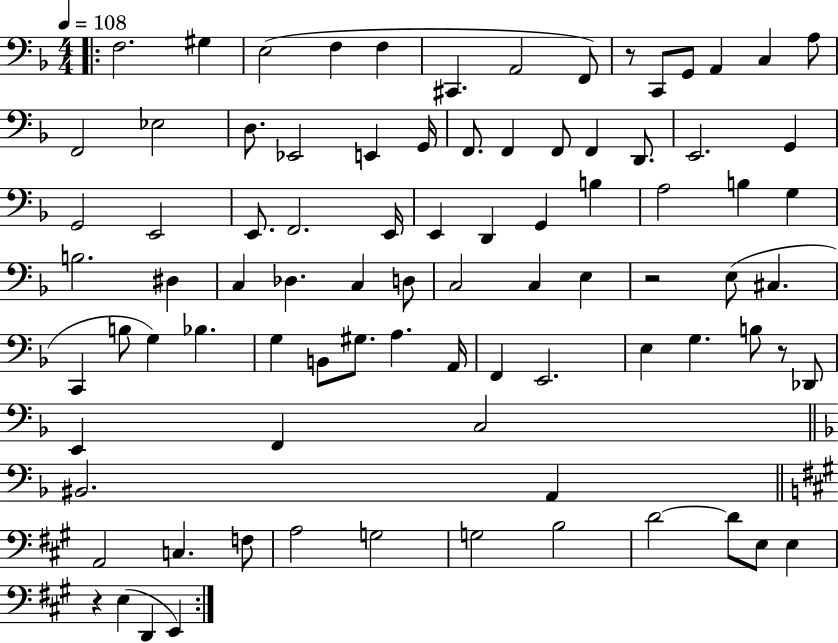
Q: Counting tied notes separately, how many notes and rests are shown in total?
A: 87